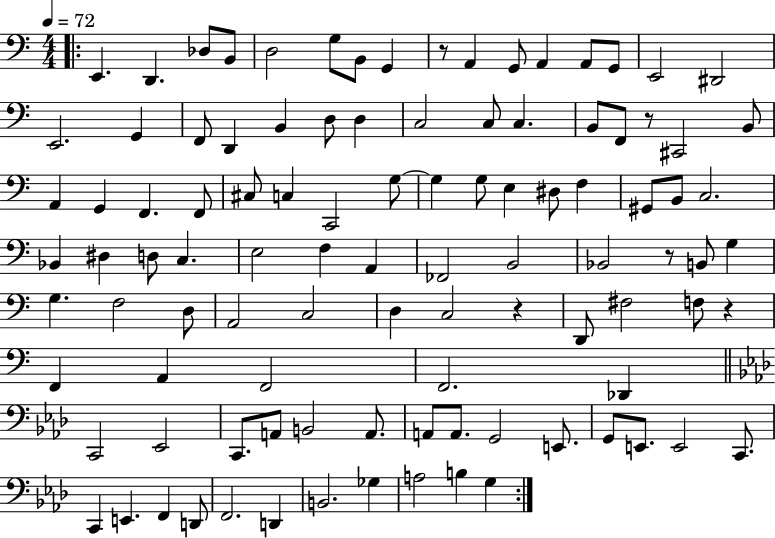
E2/q. D2/q. Db3/e B2/e D3/h G3/e B2/e G2/q R/e A2/q G2/e A2/q A2/e G2/e E2/h D#2/h E2/h. G2/q F2/e D2/q B2/q D3/e D3/q C3/h C3/e C3/q. B2/e F2/e R/e C#2/h B2/e A2/q G2/q F2/q. F2/e C#3/e C3/q C2/h G3/e G3/q G3/e E3/q D#3/e F3/q G#2/e B2/e C3/h. Bb2/q D#3/q D3/e C3/q. E3/h F3/q A2/q Fb2/h B2/h Bb2/h R/e B2/e G3/q G3/q. F3/h D3/e A2/h C3/h D3/q C3/h R/q D2/e F#3/h F3/e R/q F2/q A2/q F2/h F2/h. Db2/q C2/h Eb2/h C2/e. A2/e B2/h A2/e. A2/e A2/e. G2/h E2/e. G2/e E2/e. E2/h C2/e. C2/q E2/q. F2/q D2/e F2/h. D2/q B2/h. Gb3/q A3/h B3/q G3/q